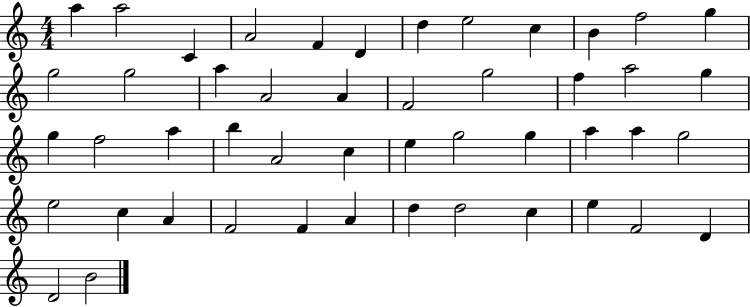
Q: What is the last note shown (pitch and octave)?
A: B4